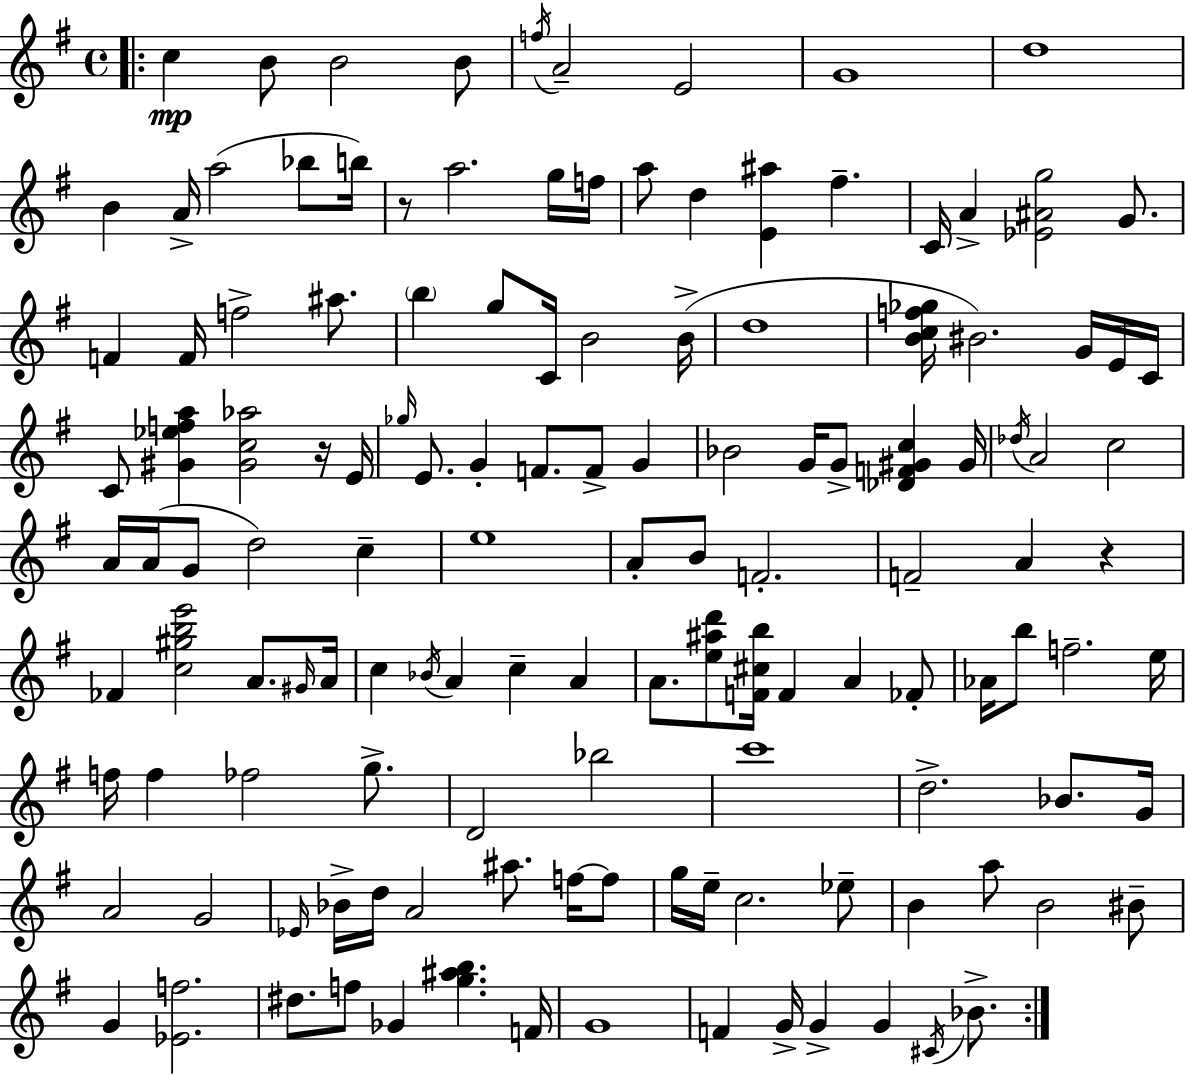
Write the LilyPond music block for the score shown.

{
  \clef treble
  \time 4/4
  \defaultTimeSignature
  \key e \minor
  \repeat volta 2 { \bar ".|:" c''4\mp b'8 b'2 b'8 | \acciaccatura { f''16 } a'2-- e'2 | g'1 | d''1 | \break b'4 a'16-> a''2( bes''8 b''16) | r8 a''2. g''16 f''16 | a''8 d''4 <e' ais''>4 fis''4.-- | c'16 a'4-> <ees' ais' g''>2 g'8. | \break f'4 f'16 f''2-> ais''8. | \parenthesize b''4 g''8 c'16 b'2 b'16->( | d''1 | <b' c'' f'' ges''>16 bis'2.) g'16 e'16 c'16 | \break c'8 <gis' ees'' f'' a''>4 <gis' c'' aes''>2 r16 e'16 | \grace { ges''16 } e'8. g'4-. f'8. f'8-> g'4 | bes'2 g'16 g'8-> <des' f' gis' c''>4 gis'16 | \acciaccatura { des''16 } a'2 c''2 | \break a'16 a'16( g'8 d''2) c''4-- | e''1 | a'8-. b'8 f'2.-. | f'2-- a'4 r4 | \break fes'4 <c'' gis'' b'' e'''>2 a'8. \grace { gis'16 } a'16 | c''4 \acciaccatura { bes'16 } a'4 c''4-- a'4 | a'8. <e'' ais'' d'''>8 <f' cis'' b''>16 f'4 a'4 fes'8-. | aes'16 b''8 f''2.-- e''16 | \break f''16 f''4 fes''2 g''8.-> | d'2 bes''2 | c'''1 | d''2.-> bes'8. g'16 | \break a'2 g'2 | \grace { ees'16 } bes'16-> d''16 a'2 ais''8. f''16~ f''8 | g''16 e''16-- c''2. ees''8-- | b'4 a''8 b'2 bis'8-- | \break g'4 <ees' f''>2. | dis''8. f''8 ges'4 <g'' ais'' b''>4. f'16 | g'1 | f'4 g'16-> g'4-> g'4 \acciaccatura { cis'16 } bes'8.-> | \break }
}